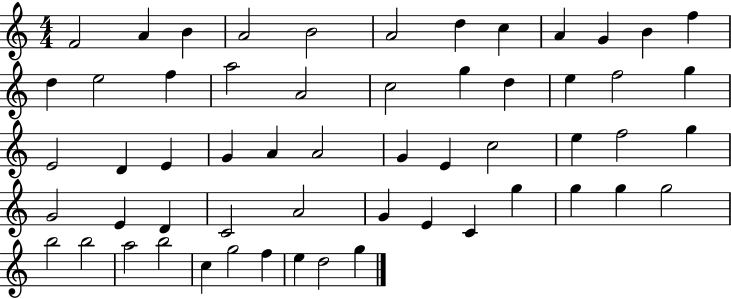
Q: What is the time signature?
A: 4/4